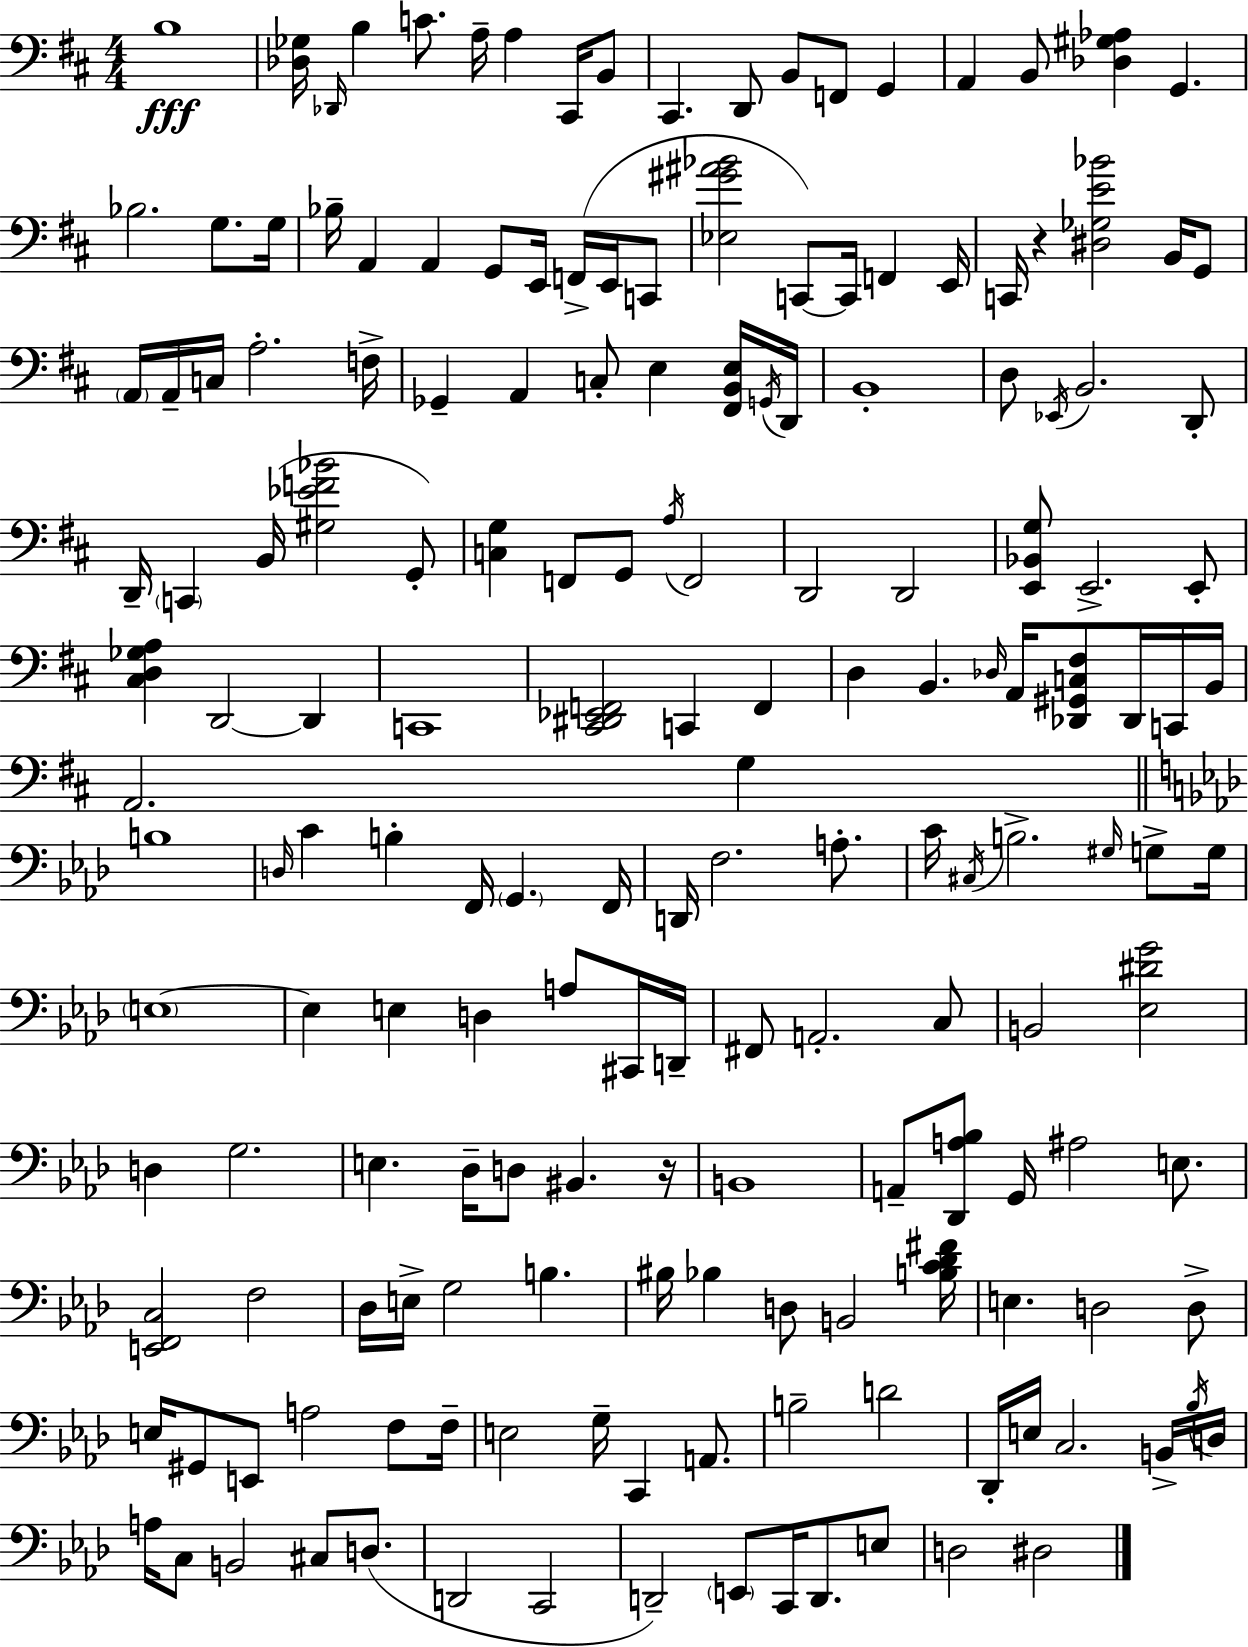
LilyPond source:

{
  \clef bass
  \numericTimeSignature
  \time 4/4
  \key d \major
  b1\fff | <des ges>16 \grace { des,16 } b4 c'8. a16-- a4 cis,16 b,8 | cis,4. d,8 b,8 f,8 g,4 | a,4 b,8 <des gis aes>4 g,4. | \break bes2. g8. g16 | bes16-- a,4 a,4 g,8 e,16 f,16->( e,16 c,8 | <ees gis' ais' bes'>2 c,8~) c,16 f,4 e,16 | c,16 r4 <dis ges e' bes'>2 b,16 g,8 | \break \parenthesize a,16 a,16-- c16 a2.-. f16-> | ges,4-- a,4 c8-. e4 <fis, b, e>16 \acciaccatura { g,16 } d,16 | b,1-. | d8 \acciaccatura { ees,16 } b,2. d,8-. | \break d,16-- \parenthesize c,4 b,16( <gis ees' f' bes'>2 g,8-.) | <c g>4 f,8 g,8 \acciaccatura { a16 } f,2 | d,2 d,2 | <e, bes, g>8 e,2.-> e,8-. | \break <cis d ges a>4 d,2~ d,4 | c,1 | <cis, dis, ees, f,>2 c,4 f,4 | d4 b,4. \grace { des16 } a,16 <des, gis, c fis>8 des,16 c,16 b,16 | \break a,2. g4 | \bar "||" \break \key aes \major b1 | \grace { d16 } c'4 b4-. f,16 \parenthesize g,4. f,16 | d,16 f2. a8.-. | c'16 \acciaccatura { cis16 } b2.-> \grace { gis16 } g8-> g16 | \break \parenthesize e1~ | e4 e4 d4 a8 cis,16 d,16-- | fis,8 a,2.-. c8 | b,2 <ees dis' g'>2 | \break d4 g2. | e4. des16-- d8 bis,4. r16 | b,1 | a,8-- <des, a bes>8 g,16 ais2 e8. | \break <e, f, c>2 f2 | des16 e16-> g2 b4. | bis16 bes4 d8 b,2 <b c' des' fis'>16 | e4. d2 d8-> | \break e16 gis,8 e,8 a2 f8 f16-- | e2 g16-- c,4 a,8. | b2-- d'2 | des,16-. e16 c2. b,16-> \acciaccatura { bes16 } d16 | \break a16 c8 b,2 cis8 d8.( | d,2 c,2 | d,2--) \parenthesize e,8 c,16 d,8. e8 | d2 dis2 | \break \bar "|."
}